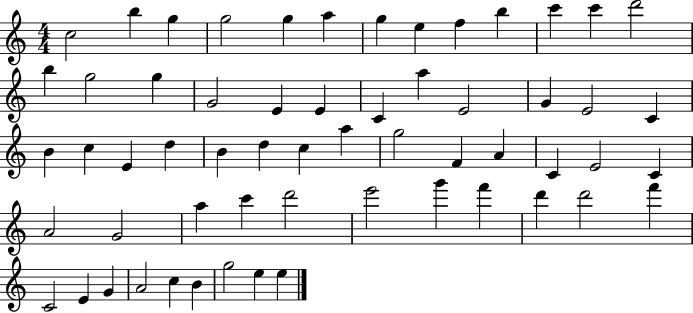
{
  \clef treble
  \numericTimeSignature
  \time 4/4
  \key c \major
  c''2 b''4 g''4 | g''2 g''4 a''4 | g''4 e''4 f''4 b''4 | c'''4 c'''4 d'''2 | \break b''4 g''2 g''4 | g'2 e'4 e'4 | c'4 a''4 e'2 | g'4 e'2 c'4 | \break b'4 c''4 e'4 d''4 | b'4 d''4 c''4 a''4 | g''2 f'4 a'4 | c'4 e'2 c'4 | \break a'2 g'2 | a''4 c'''4 d'''2 | e'''2 g'''4 f'''4 | d'''4 d'''2 f'''4 | \break c'2 e'4 g'4 | a'2 c''4 b'4 | g''2 e''4 e''4 | \bar "|."
}